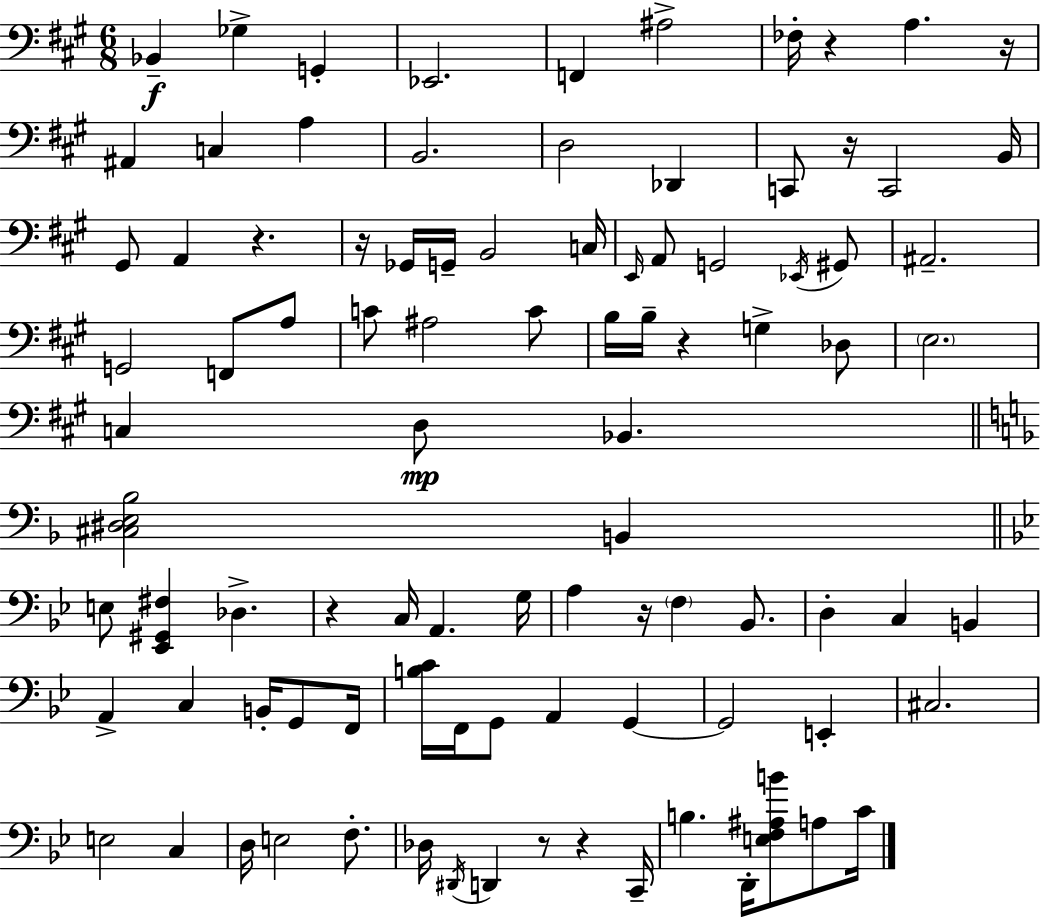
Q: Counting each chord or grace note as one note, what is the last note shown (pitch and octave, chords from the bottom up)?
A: C4